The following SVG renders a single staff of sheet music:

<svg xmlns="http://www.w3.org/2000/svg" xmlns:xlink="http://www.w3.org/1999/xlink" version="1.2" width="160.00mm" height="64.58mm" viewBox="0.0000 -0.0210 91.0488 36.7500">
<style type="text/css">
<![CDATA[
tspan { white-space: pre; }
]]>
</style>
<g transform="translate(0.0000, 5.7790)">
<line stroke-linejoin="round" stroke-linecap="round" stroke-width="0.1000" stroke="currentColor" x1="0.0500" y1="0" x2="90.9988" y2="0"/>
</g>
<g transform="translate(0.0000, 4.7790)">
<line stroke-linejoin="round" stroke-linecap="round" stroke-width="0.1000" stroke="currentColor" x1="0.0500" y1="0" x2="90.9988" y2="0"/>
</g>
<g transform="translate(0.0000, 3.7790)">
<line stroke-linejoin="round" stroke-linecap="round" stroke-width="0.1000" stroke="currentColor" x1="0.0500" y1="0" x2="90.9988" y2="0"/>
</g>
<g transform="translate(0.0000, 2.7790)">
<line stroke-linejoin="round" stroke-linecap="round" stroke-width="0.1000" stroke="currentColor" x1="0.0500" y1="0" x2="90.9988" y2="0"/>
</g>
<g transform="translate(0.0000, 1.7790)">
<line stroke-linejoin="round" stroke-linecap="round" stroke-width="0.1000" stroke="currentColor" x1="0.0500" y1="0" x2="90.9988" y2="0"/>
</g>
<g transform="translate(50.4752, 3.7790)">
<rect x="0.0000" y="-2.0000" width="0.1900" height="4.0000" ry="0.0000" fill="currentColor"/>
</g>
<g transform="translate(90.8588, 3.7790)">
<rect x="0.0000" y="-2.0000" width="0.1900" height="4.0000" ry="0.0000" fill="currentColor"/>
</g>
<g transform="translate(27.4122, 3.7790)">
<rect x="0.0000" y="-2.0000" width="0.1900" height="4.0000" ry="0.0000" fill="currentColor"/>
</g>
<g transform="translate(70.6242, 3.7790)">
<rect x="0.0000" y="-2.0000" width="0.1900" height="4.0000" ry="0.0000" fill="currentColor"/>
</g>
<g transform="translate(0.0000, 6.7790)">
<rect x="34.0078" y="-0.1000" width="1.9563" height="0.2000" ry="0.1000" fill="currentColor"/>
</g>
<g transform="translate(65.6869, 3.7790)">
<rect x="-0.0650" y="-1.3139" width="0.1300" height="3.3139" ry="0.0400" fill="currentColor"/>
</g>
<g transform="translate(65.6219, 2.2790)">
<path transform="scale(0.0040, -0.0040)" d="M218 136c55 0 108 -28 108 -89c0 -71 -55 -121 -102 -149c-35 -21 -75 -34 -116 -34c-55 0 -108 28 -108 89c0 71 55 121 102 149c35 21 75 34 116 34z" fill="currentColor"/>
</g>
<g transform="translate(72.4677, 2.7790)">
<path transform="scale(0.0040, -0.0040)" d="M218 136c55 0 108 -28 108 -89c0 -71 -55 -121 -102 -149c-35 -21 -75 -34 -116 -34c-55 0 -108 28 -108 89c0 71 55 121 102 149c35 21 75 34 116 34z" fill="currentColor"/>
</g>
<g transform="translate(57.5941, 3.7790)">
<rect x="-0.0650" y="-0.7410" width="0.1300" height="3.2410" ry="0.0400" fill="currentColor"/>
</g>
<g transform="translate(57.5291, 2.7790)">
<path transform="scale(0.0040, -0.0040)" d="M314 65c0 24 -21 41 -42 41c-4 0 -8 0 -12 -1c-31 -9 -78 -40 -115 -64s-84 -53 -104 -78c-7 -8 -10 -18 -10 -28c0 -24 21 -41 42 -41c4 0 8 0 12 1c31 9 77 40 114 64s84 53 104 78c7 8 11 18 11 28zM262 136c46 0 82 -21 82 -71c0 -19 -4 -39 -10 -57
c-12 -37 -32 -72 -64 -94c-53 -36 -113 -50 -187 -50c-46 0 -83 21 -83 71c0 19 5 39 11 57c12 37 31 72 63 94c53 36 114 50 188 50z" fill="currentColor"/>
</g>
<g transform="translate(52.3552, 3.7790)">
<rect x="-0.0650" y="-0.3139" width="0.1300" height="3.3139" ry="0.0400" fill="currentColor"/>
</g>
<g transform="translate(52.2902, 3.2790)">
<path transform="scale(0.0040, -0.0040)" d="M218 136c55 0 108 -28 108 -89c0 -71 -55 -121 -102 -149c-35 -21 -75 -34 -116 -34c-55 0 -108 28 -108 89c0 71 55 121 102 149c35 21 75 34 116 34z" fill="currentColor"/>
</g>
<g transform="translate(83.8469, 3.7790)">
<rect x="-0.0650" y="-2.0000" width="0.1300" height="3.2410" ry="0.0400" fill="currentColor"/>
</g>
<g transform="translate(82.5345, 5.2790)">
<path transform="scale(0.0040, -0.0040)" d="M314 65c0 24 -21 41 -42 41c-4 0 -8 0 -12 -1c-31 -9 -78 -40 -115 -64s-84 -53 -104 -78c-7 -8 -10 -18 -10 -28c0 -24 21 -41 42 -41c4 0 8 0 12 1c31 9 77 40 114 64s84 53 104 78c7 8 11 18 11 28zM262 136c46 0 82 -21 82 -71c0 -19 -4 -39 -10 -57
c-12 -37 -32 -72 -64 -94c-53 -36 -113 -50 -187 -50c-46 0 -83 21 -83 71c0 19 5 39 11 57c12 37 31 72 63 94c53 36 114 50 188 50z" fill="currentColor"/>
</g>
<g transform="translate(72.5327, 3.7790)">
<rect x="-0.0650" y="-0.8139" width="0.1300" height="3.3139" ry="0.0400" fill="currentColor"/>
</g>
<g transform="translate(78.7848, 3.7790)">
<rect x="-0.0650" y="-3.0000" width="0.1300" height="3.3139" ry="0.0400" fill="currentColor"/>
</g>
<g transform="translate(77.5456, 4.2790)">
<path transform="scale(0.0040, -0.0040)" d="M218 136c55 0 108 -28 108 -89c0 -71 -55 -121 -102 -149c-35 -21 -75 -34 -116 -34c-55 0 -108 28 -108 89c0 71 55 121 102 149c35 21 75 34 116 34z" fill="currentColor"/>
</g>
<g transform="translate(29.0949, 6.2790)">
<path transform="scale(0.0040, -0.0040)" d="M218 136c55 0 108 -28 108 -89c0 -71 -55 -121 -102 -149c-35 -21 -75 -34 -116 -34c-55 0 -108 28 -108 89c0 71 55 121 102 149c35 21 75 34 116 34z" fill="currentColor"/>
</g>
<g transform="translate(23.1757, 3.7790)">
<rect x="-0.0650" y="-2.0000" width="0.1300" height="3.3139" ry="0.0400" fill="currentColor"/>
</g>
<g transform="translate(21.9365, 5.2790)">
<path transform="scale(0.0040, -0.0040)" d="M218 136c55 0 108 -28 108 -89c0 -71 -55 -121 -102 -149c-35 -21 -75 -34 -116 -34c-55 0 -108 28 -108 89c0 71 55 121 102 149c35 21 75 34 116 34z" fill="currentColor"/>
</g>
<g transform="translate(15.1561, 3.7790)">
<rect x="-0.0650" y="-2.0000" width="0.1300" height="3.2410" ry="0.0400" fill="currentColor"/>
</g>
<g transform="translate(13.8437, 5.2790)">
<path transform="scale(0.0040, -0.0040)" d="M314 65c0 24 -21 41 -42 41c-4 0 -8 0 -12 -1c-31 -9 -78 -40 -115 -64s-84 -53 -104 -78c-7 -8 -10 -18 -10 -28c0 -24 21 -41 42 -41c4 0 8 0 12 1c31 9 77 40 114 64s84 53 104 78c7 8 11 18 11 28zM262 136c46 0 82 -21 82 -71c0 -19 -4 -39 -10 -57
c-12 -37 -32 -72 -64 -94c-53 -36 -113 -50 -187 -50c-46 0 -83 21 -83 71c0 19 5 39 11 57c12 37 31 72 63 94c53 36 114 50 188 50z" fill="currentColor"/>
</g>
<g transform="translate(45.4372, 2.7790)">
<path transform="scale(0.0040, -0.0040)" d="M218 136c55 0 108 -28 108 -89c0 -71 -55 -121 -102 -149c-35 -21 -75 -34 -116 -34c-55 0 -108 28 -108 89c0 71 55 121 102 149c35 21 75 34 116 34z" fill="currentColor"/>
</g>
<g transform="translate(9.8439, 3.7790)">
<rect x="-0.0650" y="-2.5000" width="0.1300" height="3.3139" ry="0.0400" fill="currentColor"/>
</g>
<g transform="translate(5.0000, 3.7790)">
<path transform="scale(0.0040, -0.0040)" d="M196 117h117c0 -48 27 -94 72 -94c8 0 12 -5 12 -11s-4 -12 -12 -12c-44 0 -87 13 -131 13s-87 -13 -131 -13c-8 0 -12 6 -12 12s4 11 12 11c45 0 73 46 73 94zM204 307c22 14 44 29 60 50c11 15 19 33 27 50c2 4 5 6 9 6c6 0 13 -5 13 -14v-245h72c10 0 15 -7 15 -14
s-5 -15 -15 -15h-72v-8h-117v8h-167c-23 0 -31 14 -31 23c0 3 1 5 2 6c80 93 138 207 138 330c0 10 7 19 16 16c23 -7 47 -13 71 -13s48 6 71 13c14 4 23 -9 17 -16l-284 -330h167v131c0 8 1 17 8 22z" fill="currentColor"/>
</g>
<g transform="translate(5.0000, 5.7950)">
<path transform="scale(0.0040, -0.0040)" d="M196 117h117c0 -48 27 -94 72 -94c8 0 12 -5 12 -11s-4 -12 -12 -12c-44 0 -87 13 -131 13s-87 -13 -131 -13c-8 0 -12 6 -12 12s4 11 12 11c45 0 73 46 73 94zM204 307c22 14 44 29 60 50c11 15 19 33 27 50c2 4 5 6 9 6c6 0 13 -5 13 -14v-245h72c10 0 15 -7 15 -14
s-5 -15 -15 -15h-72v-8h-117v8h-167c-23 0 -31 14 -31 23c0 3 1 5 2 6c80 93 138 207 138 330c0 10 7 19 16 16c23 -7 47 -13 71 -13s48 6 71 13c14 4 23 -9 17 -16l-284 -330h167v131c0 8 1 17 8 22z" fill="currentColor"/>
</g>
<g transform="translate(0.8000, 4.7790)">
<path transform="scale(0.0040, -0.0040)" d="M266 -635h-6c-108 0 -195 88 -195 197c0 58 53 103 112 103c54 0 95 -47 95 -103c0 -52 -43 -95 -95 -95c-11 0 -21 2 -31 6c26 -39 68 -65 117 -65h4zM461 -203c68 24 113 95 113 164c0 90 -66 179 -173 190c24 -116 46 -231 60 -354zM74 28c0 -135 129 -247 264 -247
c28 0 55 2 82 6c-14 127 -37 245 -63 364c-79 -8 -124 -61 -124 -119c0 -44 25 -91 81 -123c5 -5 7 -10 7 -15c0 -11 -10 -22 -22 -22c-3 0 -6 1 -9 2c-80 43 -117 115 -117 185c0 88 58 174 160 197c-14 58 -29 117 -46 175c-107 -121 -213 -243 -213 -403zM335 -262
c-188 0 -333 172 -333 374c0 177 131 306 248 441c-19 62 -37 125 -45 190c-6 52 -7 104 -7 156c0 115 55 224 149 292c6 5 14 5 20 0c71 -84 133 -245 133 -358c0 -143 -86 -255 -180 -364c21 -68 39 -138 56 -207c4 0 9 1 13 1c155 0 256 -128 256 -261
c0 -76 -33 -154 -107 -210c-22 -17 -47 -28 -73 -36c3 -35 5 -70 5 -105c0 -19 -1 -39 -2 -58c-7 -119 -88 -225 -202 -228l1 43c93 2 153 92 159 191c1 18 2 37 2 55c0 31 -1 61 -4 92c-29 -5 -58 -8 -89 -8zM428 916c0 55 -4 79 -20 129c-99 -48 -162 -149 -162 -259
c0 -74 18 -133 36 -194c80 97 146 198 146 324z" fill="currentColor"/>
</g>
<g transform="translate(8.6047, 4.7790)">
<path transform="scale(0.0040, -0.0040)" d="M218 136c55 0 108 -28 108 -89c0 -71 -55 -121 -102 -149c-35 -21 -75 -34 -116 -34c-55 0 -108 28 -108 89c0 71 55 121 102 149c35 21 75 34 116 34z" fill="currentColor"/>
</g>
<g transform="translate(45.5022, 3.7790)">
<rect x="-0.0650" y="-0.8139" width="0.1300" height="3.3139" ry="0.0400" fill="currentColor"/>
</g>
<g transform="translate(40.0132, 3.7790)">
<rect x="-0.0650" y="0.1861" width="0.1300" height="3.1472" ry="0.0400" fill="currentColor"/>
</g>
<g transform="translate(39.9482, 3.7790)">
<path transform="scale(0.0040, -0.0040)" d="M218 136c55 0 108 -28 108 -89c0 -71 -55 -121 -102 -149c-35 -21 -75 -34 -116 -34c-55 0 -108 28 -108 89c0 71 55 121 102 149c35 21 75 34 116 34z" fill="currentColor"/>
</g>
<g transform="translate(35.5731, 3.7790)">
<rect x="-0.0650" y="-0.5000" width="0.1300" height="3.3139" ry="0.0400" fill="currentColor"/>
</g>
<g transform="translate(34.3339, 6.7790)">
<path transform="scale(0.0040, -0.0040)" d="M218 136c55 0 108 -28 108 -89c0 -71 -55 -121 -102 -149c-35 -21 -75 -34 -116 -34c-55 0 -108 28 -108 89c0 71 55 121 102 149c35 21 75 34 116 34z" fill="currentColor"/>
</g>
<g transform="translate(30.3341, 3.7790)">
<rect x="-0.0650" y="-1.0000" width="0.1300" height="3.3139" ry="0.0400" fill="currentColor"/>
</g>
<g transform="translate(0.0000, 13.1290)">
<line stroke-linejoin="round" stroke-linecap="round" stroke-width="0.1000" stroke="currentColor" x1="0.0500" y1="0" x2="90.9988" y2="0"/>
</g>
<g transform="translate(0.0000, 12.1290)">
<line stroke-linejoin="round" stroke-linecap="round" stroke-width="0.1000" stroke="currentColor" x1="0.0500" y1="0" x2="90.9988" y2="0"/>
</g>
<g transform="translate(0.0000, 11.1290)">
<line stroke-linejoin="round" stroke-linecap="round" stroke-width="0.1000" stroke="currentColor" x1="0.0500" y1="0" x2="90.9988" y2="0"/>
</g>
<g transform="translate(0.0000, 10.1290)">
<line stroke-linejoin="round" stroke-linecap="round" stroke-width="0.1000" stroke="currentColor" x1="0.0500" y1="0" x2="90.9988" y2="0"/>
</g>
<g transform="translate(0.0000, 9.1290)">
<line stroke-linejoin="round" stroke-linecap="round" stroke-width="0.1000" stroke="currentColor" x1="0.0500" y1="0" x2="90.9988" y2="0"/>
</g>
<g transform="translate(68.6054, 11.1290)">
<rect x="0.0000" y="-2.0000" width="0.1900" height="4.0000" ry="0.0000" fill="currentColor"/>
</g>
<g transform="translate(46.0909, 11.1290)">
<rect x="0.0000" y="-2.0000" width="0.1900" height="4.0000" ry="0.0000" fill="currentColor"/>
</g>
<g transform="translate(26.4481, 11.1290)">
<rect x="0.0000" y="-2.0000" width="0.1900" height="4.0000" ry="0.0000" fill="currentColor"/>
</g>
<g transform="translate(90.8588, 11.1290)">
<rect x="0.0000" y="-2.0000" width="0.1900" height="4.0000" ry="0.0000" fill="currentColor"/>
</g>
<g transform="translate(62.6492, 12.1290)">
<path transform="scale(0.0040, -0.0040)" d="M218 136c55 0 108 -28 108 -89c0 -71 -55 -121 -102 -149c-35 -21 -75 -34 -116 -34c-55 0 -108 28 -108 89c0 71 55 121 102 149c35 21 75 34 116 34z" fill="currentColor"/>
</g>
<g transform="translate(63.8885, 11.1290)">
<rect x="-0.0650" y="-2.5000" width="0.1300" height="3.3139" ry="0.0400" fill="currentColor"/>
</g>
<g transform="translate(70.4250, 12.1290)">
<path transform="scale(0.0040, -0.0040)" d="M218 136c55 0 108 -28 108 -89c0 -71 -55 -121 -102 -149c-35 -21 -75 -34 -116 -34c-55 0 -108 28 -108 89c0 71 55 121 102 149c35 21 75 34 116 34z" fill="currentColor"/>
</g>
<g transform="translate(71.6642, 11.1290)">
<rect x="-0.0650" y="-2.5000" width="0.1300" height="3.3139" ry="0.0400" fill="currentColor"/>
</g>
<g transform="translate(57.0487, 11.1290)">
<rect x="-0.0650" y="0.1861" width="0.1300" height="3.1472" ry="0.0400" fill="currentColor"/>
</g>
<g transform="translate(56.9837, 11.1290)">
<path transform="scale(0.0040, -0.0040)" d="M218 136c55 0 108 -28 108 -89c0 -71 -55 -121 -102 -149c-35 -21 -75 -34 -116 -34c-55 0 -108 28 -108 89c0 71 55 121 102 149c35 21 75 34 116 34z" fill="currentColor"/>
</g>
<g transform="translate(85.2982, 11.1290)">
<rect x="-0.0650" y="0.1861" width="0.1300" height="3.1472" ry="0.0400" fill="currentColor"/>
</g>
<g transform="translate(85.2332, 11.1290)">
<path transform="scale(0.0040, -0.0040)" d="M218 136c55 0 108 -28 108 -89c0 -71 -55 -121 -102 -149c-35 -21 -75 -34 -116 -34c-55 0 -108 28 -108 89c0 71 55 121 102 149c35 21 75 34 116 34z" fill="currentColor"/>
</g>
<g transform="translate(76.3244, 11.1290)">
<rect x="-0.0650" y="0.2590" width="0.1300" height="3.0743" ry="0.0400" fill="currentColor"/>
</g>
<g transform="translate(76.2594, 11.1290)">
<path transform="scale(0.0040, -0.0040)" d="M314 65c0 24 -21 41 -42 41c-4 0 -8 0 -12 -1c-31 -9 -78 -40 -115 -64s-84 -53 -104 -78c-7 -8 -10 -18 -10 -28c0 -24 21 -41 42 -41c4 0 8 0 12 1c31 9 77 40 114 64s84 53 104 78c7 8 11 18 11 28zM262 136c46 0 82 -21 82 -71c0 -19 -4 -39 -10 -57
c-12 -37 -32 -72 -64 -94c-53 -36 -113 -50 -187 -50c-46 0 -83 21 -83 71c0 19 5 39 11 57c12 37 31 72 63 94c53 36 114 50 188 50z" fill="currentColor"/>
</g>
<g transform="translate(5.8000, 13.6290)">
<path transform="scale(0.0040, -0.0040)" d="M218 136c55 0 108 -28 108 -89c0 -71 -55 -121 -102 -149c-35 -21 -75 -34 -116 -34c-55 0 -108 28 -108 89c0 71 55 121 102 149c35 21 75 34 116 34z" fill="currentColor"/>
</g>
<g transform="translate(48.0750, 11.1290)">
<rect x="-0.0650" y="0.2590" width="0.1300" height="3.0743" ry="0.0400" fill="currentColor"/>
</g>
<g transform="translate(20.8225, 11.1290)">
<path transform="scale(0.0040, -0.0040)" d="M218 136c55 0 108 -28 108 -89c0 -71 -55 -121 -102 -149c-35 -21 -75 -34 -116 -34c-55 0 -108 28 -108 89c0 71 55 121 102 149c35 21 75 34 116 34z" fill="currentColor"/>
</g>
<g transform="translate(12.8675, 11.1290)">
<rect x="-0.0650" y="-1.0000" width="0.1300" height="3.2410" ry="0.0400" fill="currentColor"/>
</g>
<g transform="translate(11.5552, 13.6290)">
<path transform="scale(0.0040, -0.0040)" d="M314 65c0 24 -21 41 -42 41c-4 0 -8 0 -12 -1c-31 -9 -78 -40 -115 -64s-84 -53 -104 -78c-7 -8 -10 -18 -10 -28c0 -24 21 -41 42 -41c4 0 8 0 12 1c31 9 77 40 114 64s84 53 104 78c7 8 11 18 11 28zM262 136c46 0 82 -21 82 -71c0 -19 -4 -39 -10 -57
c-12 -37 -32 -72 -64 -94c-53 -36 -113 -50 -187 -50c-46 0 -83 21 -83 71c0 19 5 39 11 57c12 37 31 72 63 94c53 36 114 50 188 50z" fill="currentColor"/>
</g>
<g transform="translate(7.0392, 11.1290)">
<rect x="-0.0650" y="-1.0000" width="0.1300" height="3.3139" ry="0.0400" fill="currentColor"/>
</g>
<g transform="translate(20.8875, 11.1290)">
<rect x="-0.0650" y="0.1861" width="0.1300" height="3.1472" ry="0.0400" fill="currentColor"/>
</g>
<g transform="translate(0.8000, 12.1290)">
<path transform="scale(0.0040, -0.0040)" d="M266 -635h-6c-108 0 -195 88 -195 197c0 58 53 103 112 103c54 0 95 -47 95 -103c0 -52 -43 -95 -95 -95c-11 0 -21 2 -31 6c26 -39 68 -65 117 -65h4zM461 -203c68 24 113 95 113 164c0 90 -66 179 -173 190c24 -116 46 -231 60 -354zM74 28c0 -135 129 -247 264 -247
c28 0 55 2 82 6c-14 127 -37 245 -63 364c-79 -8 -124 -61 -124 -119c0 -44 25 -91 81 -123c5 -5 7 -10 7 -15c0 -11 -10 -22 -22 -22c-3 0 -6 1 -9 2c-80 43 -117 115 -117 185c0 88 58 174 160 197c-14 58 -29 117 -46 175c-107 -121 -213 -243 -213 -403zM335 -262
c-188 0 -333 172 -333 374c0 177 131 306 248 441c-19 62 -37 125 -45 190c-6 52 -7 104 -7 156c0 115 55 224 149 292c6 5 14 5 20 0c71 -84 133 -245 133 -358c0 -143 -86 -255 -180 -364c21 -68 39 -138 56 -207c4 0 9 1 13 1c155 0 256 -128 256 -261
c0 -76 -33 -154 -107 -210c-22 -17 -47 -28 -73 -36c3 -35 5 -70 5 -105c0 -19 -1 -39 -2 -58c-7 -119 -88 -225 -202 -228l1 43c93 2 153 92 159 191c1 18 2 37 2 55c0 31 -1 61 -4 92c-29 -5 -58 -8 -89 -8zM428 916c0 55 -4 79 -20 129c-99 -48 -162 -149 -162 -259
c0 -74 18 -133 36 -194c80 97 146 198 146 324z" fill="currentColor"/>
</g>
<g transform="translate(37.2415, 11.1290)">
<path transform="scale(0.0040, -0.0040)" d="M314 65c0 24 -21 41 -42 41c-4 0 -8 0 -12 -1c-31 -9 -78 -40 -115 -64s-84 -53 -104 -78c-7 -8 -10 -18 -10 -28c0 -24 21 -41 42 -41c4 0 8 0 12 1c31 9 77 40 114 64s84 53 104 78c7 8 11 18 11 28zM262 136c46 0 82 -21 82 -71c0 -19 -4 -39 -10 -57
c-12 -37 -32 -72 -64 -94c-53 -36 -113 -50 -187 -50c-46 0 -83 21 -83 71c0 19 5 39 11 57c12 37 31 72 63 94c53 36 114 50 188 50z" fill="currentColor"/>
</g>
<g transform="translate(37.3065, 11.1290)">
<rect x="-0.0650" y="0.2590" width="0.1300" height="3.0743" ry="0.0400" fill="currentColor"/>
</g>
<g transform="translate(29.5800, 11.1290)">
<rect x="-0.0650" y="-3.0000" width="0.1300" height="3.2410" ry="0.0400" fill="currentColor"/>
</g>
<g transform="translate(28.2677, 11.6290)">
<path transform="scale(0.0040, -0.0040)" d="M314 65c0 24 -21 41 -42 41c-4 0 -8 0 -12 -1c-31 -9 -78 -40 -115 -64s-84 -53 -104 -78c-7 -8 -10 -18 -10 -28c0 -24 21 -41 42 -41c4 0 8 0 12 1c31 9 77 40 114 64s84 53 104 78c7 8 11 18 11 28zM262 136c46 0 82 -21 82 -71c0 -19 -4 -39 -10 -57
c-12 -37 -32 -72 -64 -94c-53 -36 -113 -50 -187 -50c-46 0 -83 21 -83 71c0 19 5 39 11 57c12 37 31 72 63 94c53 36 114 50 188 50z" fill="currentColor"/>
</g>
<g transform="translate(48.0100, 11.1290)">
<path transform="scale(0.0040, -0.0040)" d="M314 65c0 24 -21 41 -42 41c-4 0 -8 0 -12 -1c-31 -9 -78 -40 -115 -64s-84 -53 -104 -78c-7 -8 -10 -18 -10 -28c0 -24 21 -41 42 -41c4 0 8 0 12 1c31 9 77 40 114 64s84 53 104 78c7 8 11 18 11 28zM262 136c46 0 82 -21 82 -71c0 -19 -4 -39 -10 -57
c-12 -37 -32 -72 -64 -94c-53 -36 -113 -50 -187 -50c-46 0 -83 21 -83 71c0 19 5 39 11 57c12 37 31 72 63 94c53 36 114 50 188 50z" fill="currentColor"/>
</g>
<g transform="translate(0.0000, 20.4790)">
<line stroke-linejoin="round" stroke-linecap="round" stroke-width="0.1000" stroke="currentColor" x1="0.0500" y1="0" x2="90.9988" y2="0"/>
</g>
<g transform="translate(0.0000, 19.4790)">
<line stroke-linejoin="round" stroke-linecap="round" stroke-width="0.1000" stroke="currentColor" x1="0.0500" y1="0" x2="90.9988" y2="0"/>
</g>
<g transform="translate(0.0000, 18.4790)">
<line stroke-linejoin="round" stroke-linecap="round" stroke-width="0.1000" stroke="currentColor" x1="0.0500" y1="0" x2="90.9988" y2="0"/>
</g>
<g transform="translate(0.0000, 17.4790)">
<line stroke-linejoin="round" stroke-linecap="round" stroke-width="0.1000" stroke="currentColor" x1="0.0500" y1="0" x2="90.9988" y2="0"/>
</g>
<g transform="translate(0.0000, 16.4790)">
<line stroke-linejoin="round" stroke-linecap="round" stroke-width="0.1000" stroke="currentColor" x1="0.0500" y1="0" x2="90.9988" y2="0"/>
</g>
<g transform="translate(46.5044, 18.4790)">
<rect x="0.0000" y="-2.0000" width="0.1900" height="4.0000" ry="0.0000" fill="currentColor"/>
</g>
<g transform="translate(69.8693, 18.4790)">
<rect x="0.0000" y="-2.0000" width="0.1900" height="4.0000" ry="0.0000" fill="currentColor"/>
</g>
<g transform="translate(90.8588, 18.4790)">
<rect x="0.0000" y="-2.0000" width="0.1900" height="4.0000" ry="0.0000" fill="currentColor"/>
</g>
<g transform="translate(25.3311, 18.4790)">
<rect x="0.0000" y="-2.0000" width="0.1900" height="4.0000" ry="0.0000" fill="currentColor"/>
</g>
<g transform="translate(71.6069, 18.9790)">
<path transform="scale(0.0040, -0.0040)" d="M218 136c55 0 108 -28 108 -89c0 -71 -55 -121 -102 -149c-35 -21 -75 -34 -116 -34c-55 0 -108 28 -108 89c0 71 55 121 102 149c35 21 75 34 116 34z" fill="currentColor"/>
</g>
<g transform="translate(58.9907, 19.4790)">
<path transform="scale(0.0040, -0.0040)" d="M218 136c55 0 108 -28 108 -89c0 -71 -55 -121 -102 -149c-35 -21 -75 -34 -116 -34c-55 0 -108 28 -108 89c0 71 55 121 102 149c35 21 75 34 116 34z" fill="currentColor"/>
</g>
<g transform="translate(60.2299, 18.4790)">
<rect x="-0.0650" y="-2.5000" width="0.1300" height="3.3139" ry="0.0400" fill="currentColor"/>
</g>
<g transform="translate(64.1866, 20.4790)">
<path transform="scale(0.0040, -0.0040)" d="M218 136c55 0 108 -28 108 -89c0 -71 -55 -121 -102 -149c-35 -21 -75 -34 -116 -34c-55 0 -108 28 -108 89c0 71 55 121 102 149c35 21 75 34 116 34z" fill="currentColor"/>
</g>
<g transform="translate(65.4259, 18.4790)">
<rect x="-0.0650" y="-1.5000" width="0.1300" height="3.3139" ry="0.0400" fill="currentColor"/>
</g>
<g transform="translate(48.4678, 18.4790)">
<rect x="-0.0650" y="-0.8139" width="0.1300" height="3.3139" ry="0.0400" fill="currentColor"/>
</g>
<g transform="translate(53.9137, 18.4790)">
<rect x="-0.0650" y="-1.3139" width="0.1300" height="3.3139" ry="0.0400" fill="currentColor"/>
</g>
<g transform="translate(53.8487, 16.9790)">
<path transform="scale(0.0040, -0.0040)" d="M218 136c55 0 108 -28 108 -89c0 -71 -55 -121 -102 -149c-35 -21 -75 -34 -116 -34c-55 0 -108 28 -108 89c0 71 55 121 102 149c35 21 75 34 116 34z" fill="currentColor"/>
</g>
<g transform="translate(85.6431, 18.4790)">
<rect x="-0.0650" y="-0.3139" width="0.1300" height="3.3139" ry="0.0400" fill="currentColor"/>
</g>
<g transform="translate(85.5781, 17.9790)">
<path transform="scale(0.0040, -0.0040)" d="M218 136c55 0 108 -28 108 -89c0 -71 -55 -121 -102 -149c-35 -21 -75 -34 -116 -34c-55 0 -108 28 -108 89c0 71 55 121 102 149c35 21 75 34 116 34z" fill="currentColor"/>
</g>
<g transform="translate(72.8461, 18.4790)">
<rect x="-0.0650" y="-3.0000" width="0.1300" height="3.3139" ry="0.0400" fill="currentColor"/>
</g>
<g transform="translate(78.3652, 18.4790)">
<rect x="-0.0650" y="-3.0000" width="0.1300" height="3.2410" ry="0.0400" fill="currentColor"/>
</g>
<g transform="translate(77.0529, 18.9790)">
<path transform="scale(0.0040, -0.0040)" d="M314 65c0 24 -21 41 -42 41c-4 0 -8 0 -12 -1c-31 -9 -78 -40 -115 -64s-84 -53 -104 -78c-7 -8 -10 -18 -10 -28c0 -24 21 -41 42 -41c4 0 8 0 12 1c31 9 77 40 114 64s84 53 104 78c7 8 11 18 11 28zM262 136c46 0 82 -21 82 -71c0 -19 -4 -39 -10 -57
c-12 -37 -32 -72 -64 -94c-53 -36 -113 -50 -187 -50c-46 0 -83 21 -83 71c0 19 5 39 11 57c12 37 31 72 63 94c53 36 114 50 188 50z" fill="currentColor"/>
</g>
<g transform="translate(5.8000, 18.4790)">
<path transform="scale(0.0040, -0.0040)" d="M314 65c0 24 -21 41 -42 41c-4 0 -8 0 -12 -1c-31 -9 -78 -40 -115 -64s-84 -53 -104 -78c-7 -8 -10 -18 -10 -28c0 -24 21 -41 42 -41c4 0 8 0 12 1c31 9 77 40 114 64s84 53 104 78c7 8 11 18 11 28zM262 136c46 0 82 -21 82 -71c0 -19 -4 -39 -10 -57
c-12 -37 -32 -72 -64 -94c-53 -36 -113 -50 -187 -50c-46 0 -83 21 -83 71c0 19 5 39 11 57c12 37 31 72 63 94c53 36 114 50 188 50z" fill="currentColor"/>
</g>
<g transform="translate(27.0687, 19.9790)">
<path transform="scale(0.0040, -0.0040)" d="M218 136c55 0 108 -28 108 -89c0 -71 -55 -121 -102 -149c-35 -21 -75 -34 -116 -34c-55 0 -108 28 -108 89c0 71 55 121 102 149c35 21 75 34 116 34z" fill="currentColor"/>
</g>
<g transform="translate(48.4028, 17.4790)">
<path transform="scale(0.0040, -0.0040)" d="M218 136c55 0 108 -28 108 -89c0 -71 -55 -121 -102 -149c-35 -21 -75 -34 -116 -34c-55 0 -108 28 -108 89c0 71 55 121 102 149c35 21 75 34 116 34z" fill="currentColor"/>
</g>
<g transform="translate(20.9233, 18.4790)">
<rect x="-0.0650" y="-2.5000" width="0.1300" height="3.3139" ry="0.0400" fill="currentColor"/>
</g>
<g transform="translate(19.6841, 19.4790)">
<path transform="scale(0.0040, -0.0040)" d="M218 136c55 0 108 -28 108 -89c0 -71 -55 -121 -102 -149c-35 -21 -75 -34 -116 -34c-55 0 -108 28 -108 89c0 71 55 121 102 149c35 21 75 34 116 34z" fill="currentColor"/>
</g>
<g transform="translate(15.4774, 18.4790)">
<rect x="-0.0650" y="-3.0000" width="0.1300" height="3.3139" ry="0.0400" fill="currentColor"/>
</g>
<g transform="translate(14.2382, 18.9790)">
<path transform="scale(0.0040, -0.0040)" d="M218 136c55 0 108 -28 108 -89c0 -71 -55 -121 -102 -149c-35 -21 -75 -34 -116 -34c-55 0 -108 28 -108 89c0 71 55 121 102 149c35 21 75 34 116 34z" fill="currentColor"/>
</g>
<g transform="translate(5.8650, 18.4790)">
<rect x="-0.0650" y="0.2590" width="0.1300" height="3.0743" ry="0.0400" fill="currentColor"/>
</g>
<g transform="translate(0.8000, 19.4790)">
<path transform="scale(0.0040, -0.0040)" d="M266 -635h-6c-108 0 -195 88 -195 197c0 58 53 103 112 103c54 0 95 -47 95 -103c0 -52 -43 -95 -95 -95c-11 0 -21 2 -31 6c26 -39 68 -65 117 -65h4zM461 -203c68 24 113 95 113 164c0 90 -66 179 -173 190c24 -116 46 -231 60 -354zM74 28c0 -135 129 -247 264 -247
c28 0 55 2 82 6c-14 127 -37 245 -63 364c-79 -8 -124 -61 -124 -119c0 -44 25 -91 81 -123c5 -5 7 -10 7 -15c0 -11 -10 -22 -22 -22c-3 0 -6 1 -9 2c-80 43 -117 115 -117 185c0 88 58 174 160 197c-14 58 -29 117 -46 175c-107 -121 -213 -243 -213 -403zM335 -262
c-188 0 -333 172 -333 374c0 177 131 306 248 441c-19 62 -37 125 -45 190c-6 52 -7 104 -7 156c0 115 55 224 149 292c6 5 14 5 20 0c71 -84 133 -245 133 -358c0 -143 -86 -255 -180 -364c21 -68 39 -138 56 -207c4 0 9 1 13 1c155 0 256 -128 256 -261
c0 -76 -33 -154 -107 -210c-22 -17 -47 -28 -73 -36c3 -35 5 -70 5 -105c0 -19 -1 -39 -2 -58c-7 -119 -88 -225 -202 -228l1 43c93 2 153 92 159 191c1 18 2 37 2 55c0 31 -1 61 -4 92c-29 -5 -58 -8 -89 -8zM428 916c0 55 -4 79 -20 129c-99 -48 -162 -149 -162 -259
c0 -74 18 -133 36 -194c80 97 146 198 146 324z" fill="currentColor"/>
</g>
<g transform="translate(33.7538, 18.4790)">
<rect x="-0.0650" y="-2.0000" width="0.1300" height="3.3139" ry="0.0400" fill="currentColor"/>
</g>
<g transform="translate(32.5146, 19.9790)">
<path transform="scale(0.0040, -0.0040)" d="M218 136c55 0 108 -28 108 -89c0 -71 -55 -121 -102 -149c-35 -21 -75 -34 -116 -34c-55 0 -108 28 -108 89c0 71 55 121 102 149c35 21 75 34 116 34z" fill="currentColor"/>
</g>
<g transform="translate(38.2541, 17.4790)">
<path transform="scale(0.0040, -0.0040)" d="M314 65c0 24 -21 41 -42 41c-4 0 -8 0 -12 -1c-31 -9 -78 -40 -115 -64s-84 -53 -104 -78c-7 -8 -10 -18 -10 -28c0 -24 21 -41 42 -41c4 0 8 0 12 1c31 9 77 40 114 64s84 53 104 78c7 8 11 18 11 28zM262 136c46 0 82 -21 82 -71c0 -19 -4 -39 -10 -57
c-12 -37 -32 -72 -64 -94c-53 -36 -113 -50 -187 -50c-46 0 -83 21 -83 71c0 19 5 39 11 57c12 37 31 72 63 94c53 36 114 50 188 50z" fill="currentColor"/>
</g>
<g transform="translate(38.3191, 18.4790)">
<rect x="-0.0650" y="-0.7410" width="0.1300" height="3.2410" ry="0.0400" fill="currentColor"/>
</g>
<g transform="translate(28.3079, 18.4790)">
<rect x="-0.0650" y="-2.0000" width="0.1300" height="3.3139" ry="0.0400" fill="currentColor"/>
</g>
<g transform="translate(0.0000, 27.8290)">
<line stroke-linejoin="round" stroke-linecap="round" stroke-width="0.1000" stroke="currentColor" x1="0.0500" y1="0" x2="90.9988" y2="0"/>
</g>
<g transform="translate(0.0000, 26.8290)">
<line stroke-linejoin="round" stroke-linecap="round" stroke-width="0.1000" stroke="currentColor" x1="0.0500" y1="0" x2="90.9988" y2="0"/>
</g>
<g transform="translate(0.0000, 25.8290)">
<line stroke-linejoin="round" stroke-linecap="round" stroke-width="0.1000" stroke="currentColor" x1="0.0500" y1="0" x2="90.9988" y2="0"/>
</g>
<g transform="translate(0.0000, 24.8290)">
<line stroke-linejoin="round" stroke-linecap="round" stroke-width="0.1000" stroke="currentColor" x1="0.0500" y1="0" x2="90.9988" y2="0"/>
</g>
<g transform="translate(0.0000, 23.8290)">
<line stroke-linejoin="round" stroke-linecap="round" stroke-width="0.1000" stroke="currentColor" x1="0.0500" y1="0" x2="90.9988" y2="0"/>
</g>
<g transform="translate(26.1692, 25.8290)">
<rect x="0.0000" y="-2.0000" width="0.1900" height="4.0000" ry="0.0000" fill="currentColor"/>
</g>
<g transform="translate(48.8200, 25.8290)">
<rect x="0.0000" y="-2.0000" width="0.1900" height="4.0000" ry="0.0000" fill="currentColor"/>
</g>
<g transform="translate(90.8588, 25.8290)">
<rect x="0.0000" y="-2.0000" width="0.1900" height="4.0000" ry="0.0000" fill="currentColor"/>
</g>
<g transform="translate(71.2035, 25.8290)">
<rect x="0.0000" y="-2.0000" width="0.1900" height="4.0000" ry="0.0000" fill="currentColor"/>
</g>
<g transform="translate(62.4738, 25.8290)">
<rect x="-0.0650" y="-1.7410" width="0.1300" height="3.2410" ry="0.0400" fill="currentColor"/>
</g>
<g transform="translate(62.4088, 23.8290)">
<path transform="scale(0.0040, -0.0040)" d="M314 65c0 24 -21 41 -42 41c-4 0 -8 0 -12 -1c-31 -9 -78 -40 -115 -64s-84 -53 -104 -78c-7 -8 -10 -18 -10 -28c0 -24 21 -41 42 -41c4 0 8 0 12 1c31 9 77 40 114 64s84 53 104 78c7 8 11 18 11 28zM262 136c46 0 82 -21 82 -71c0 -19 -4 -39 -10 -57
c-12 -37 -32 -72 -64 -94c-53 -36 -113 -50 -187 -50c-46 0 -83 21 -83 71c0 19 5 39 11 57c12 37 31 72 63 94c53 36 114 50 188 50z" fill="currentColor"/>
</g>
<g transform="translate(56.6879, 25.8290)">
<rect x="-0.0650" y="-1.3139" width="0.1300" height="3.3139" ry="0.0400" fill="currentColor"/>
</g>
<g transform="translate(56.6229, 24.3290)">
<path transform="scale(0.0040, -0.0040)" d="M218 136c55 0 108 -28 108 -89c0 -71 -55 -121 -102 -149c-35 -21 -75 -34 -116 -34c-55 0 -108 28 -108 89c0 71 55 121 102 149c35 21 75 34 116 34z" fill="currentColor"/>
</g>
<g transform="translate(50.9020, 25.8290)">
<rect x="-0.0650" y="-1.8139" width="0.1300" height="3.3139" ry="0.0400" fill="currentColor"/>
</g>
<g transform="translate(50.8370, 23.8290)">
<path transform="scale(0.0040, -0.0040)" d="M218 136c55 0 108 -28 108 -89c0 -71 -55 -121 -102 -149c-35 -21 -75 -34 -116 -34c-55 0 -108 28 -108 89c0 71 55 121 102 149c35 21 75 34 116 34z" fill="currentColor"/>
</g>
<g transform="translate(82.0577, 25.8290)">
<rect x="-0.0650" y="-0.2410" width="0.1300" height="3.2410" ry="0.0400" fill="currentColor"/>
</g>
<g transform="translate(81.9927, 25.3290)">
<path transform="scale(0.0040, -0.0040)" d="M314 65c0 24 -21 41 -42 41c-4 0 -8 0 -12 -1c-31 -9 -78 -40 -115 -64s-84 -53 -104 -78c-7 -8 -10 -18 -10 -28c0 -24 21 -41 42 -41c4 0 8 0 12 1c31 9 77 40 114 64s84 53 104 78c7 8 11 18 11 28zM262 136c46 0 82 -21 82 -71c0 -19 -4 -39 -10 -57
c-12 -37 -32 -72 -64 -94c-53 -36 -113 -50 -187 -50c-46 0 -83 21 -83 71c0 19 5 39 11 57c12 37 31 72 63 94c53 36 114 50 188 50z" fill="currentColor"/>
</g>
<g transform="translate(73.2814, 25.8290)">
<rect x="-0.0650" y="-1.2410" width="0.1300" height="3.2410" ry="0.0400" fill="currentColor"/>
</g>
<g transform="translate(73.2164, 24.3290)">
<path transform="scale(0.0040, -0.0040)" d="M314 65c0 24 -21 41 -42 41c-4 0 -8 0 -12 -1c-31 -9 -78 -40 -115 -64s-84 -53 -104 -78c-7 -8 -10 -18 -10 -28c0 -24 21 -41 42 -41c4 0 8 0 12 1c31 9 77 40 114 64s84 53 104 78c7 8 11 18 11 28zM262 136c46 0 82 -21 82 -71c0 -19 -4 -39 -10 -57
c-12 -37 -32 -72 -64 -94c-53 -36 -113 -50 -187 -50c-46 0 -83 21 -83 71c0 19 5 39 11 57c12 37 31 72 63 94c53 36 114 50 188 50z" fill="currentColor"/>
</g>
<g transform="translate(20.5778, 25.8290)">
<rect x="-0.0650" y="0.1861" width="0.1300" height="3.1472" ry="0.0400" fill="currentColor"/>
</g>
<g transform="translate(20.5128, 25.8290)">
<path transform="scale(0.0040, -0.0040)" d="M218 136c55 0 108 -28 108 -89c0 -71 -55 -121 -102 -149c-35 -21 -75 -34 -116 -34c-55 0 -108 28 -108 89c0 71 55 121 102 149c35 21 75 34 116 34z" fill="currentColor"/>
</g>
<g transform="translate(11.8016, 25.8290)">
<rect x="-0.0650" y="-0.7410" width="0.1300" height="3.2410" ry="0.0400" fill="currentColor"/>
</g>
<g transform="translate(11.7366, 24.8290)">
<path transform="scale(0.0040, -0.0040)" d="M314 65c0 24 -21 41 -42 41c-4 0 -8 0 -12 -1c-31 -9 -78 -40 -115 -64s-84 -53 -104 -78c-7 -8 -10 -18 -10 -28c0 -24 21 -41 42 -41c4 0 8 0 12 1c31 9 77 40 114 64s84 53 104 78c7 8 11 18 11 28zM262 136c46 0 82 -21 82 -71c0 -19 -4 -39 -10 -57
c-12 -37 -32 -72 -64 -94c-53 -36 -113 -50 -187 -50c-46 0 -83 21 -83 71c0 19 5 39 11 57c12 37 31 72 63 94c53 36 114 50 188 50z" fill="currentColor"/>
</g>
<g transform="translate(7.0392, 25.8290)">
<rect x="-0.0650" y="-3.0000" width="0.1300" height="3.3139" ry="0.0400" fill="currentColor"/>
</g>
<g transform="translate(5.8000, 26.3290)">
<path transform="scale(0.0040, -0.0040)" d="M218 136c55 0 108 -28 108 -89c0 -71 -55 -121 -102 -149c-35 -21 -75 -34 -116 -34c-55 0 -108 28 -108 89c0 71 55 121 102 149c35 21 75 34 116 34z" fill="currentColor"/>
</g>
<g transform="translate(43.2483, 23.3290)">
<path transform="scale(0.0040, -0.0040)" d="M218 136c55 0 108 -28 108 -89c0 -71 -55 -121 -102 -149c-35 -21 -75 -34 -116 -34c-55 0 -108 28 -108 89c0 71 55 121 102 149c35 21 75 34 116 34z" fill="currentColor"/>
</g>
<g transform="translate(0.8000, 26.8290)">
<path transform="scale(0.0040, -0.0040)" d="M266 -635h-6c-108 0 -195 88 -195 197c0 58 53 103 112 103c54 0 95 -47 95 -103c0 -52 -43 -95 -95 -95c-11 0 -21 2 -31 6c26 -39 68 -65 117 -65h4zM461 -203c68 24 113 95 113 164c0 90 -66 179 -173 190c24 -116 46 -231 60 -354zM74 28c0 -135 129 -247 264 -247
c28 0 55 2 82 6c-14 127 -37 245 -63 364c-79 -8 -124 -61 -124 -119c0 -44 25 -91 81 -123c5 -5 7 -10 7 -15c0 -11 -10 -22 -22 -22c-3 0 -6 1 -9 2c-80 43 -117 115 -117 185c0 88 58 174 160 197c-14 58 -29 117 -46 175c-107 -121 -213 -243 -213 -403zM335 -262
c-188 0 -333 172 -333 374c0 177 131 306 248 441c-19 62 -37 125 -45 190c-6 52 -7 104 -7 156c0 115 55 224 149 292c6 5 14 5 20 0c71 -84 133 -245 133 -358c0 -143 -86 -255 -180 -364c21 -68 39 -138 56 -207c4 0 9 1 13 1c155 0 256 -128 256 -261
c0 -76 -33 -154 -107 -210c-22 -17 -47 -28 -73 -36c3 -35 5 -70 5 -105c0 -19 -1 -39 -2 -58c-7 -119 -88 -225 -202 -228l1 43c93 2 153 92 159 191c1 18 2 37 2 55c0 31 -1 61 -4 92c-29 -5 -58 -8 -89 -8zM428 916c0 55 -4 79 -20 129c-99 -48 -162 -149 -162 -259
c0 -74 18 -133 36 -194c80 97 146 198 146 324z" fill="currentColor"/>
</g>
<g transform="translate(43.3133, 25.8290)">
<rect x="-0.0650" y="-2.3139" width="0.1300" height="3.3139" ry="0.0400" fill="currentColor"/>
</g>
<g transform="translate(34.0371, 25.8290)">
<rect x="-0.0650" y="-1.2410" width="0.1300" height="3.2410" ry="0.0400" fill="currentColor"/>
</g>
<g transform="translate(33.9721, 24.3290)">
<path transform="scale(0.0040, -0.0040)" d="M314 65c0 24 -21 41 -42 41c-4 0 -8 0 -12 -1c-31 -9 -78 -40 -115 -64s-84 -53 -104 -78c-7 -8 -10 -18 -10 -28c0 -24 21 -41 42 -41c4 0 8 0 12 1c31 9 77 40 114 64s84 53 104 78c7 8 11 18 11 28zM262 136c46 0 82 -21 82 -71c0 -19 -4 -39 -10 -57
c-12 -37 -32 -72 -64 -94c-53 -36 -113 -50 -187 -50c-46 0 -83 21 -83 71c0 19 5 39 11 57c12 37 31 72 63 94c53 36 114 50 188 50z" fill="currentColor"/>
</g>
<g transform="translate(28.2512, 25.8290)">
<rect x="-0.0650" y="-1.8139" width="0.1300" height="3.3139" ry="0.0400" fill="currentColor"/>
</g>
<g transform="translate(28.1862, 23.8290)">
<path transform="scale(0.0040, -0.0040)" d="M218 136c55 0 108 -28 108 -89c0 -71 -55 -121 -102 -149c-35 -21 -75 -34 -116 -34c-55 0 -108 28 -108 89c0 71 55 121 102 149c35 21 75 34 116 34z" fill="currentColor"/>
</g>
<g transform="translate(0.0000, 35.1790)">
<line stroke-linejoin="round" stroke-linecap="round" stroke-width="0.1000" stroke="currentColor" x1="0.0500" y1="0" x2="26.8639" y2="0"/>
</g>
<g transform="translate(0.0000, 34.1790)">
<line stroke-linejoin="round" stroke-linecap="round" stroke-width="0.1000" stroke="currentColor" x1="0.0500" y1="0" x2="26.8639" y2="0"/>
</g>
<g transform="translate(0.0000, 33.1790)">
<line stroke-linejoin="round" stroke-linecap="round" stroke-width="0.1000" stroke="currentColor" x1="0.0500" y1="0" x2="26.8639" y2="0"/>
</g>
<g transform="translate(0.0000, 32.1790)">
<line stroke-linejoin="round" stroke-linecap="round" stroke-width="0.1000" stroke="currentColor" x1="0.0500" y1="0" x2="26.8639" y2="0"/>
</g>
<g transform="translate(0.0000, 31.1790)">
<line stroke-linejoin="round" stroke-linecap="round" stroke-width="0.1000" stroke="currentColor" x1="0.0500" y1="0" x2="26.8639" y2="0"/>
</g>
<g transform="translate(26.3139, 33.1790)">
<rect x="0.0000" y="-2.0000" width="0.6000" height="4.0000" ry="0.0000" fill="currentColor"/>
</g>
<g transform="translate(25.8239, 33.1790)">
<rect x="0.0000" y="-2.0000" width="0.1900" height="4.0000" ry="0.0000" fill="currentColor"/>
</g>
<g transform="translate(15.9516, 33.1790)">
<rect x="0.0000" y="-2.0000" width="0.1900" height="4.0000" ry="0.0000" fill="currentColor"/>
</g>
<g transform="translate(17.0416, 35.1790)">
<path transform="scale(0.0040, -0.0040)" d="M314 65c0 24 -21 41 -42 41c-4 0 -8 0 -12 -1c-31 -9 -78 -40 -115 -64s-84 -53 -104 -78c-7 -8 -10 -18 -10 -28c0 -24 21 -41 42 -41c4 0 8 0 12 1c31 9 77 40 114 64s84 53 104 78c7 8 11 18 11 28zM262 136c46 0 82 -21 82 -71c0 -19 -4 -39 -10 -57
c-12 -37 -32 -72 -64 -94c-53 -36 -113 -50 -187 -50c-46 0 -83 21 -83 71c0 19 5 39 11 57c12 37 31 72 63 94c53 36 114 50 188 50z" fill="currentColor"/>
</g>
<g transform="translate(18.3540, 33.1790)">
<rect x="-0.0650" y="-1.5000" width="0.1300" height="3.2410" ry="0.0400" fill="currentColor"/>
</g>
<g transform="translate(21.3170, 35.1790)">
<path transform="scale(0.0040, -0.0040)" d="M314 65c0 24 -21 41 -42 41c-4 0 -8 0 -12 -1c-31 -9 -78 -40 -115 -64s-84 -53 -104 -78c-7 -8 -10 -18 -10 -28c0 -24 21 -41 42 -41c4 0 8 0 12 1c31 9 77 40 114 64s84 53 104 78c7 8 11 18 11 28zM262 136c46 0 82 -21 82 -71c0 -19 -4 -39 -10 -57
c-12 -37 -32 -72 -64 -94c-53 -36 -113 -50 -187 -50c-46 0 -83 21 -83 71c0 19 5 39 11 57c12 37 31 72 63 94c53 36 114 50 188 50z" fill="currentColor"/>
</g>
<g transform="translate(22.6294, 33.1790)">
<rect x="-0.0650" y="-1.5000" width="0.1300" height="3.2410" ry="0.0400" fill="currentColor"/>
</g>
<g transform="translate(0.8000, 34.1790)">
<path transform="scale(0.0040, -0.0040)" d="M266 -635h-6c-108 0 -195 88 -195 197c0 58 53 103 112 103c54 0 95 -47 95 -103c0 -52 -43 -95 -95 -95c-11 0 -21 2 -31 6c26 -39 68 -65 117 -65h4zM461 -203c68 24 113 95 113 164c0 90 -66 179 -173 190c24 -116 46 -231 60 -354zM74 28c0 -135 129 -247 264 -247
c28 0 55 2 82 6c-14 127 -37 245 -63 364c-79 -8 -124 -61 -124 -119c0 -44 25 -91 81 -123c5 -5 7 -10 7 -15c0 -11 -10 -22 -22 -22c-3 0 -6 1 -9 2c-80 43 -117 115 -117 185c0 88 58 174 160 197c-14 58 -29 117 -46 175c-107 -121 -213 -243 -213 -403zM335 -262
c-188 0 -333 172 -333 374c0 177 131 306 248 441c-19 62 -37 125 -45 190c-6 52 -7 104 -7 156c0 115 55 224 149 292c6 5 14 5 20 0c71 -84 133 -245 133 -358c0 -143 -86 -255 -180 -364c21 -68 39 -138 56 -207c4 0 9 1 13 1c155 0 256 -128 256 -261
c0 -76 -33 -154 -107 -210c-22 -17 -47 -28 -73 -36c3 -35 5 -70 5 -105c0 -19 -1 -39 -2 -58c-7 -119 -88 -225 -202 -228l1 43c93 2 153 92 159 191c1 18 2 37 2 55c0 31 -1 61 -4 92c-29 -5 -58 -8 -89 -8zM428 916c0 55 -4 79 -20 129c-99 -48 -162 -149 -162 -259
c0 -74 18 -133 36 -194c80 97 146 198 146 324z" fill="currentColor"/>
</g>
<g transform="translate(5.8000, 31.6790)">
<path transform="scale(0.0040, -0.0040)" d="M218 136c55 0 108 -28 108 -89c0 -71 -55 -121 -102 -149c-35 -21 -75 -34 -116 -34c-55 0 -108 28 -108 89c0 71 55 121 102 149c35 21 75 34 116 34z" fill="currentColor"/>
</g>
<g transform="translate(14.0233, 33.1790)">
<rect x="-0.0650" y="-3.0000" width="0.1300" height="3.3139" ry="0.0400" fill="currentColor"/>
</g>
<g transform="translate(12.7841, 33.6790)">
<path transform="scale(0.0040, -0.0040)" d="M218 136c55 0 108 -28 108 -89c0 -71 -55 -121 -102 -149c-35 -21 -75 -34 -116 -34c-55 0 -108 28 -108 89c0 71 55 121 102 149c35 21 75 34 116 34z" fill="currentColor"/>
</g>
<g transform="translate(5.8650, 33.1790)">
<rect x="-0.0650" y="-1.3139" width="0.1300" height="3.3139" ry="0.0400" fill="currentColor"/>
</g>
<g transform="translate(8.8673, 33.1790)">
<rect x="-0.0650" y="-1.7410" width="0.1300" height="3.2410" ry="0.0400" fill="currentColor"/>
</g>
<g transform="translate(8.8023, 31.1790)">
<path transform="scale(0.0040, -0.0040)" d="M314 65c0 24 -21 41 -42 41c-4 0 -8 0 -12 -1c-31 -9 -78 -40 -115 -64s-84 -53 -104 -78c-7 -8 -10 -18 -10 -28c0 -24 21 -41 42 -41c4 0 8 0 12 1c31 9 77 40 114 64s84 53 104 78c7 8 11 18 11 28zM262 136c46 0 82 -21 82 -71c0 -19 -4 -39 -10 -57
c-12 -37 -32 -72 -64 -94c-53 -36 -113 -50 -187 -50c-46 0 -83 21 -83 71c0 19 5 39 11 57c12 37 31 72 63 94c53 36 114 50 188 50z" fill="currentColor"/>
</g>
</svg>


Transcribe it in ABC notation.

X:1
T:
M:4/4
L:1/8
K:C
G2 F4 F2 | D2 C2 B2 d2 | c2 d4 e2 | d2 A2 F4 |
D2 D4 B2 | A4 B4 | B4 B2 G2 | G2 B4 B2 |
B4 A2 G2 | F2 F2 d4 | d2 e2 G2 E2 | A2 A4 c2 |
A2 d4 B2 | f2 e4 g2 | f2 e2 f4 | e4 c4 |
e2 f4 A2 | E4 E4 |]